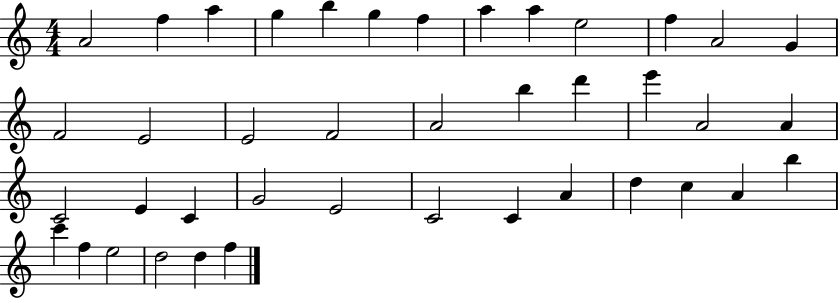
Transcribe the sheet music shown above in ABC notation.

X:1
T:
M:4/4
L:1/8
K:C
A4 f2 a2 | g2 b2 g2 f2 | a2 a2 e4 | f2 A4 G2 |
F4 E4 | E4 F4 | A4 b2 d'2 | e'2 A4 A2 |
C4 E2 C2 | G4 E4 | C4 C2 A2 | d2 c2 A2 b2 |
c'2 f2 e4 | d4 d2 f2 |]